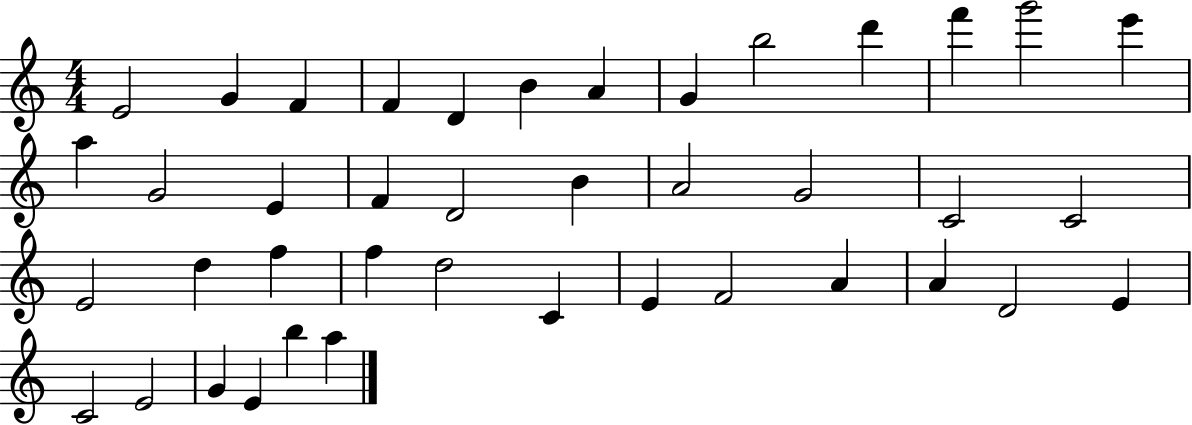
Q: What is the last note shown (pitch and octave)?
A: A5